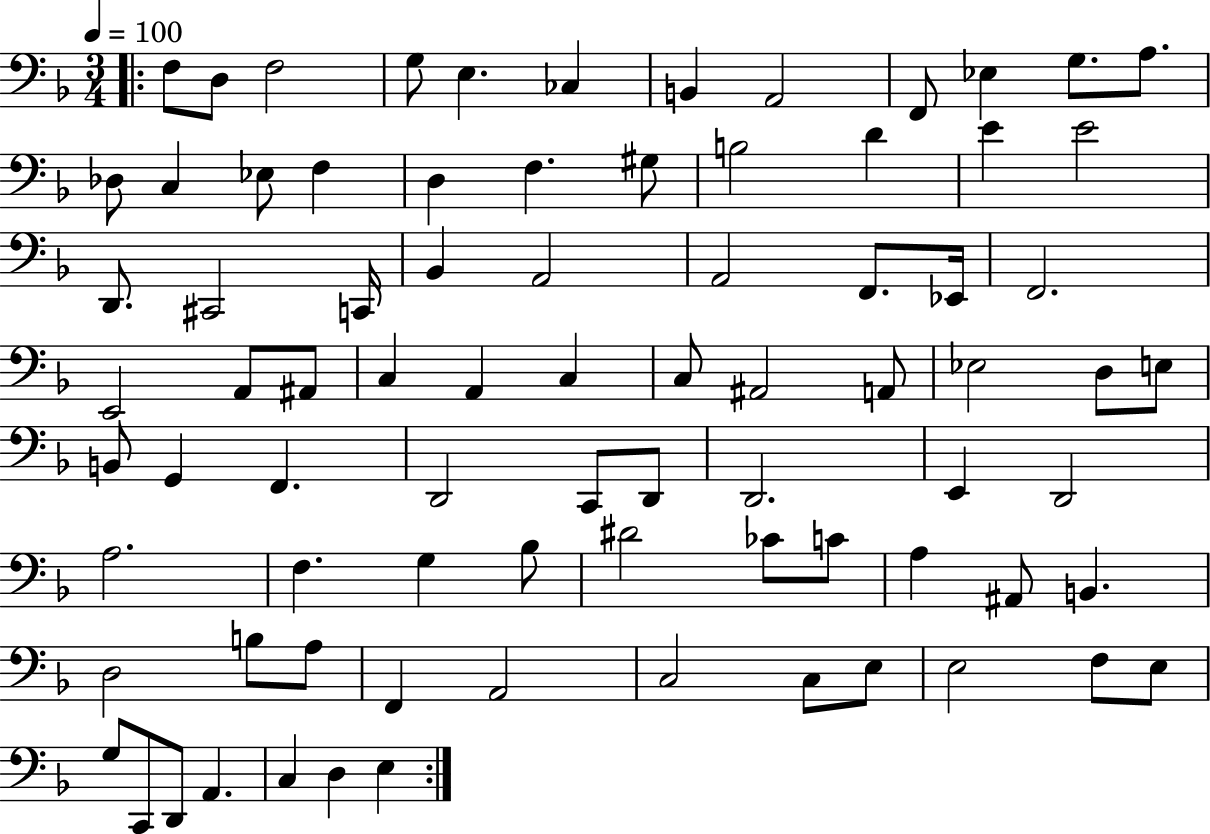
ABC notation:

X:1
T:
M:3/4
L:1/8
Q:1/4=100
K:F clef=bass
|: F, D, F,4 | G, E,3 _C,2 | =B,,2 A,,4 | F,, _E,2 G,3/2 A,3/2 |
_D, C,2 _E, F,2 | D,2 F,3 ^G, | =B,4 D2 | E2 E4 |
D,,3/2 ^C,,4 =C,,/2 | B,,2 A,,4 | A,,4 F,,3/2 _E,,/2 | F,,6 |
E,,4 A,, ^A,, | C,2 A,,2 C,2 | C, ^A,,4 =A,, | _E,4 D, =E, |
=B,, G,,2 F,,3 | D,,4 C,, D,, | D,,6 | E,,2 D,,4 |
A,6 | F,3 G,2 B, | ^D4 _C =C | A,2 ^A,, =B,,3 |
D,4 =B, A, | F,,2 A,,4 | C,4 C, E, | E,4 F, E, |
G, C,, D,, A,,3 | C,2 D,2 E,2 :|